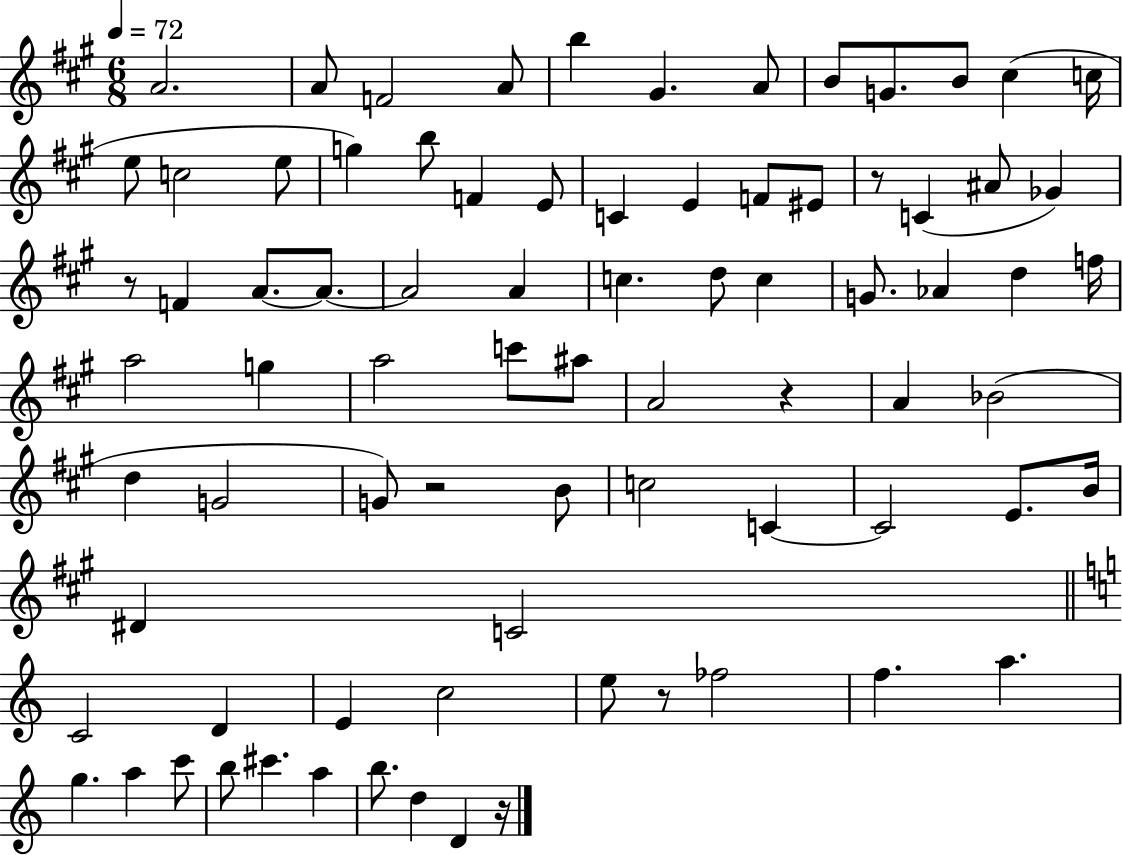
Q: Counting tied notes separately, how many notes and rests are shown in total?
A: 80